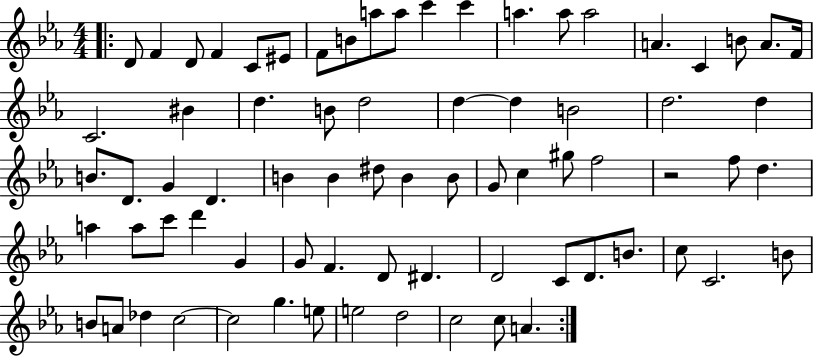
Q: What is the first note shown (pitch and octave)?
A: D4